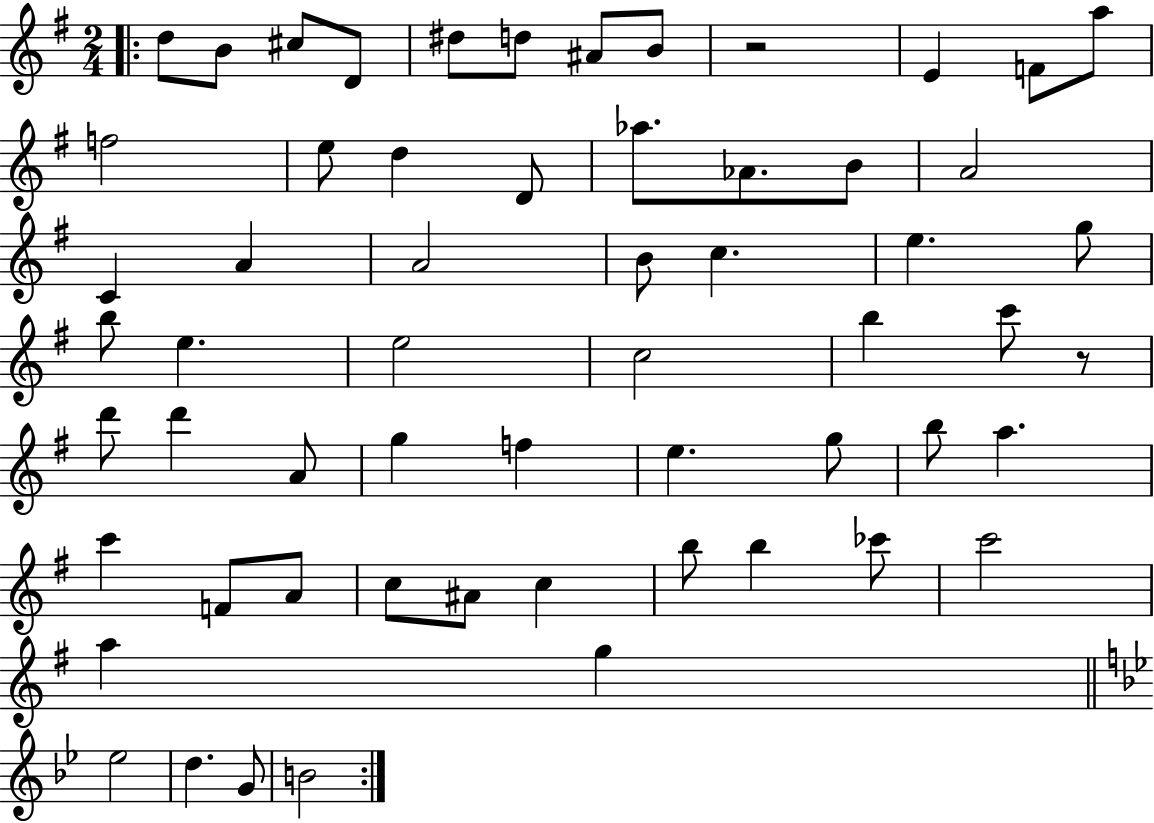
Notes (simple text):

D5/e B4/e C#5/e D4/e D#5/e D5/e A#4/e B4/e R/h E4/q F4/e A5/e F5/h E5/e D5/q D4/e Ab5/e. Ab4/e. B4/e A4/h C4/q A4/q A4/h B4/e C5/q. E5/q. G5/e B5/e E5/q. E5/h C5/h B5/q C6/e R/e D6/e D6/q A4/e G5/q F5/q E5/q. G5/e B5/e A5/q. C6/q F4/e A4/e C5/e A#4/e C5/q B5/e B5/q Cb6/e C6/h A5/q G5/q Eb5/h D5/q. G4/e B4/h